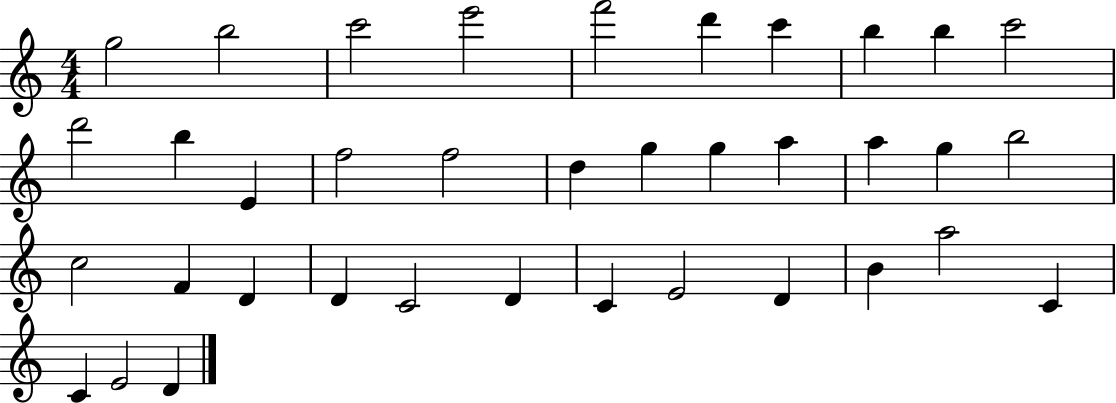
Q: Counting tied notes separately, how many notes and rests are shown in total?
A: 37